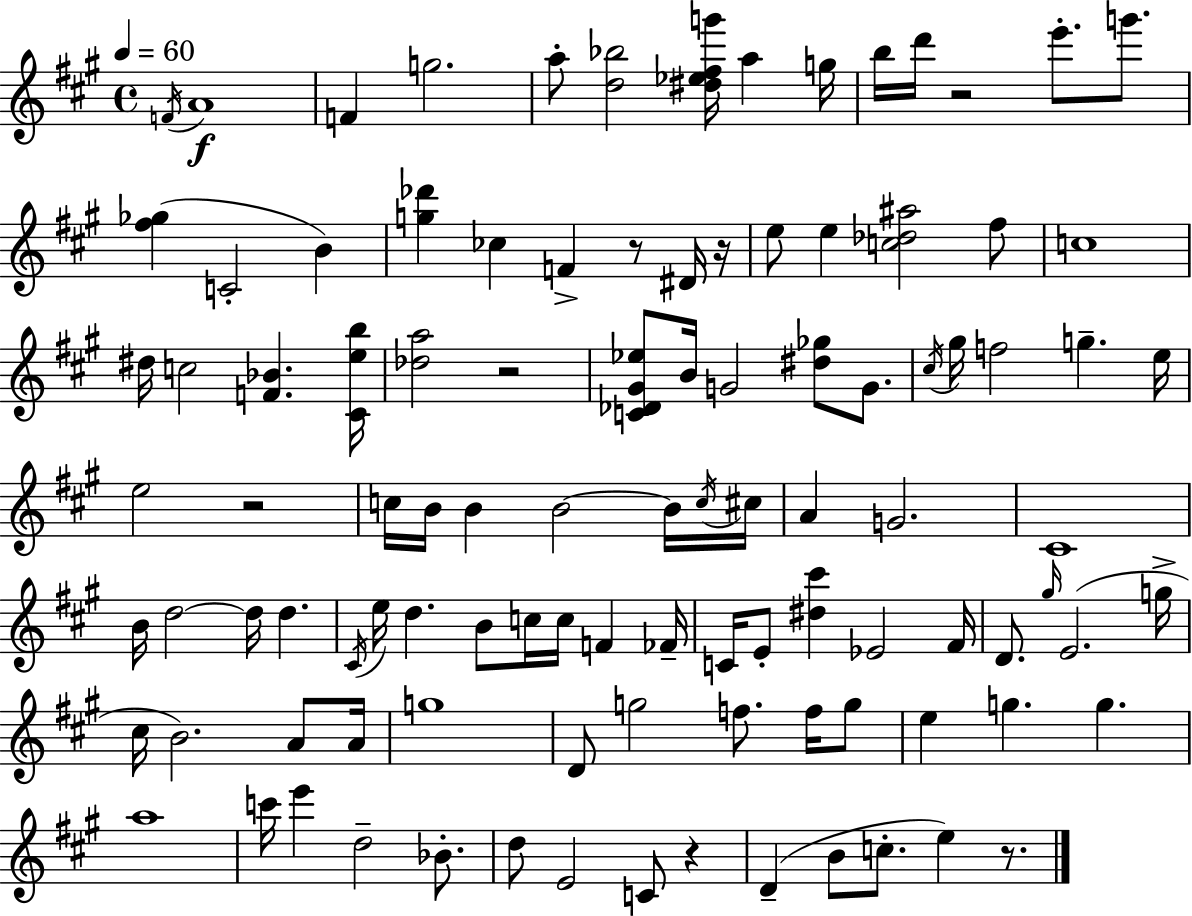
X:1
T:
M:C
L:1/8
Q:1/4=60
K:A
{/=F/2} !f!A8 | =F2 =g6 | .a [d_b]4 [^d_ef=g']/2 a2 =g/2 | b/2 d'/2 z4 .e'3/2 =g'3/2 |
([f_g]2 .=C4 B2) | [=g_d']2 _c2 !accent!=F2 z ^D/2 z/2 | e e2 [=c_d^a]4 f | =c8 |
^d/2 =c4 [=F_B]3 [^Ce=b]/2 | [_da]4 z4 | [=C_DG_e] B/2 =G4 [^d_g] =G3/2 | {/c/2} g/2 =f4 !tenuto!=g3 e/2 |
e4 z4 | =c/2 B/2 B2 B4- B/2 {/=c/2} ^c/2 | A2 =G6 | C8 |
B/2 d4- d/2 d3 | {/C/2} e/2 d3 B =c/2 =c/2 =F2 !tenuto!_F/2 | =C/2 .E [^d^c']2 _E4 F/2 | D3/2 {g/2} (E6 !accent!=g/2 |
c/2 B6) A A/2 | =g8 | D =g4 =f3/2 =f/2 =g | e2 =g3 =g3 |
a8 | =c'/2 e'2 !tenuto!d4 ._B3/2 | d E4 =C z2 | (!tenuto!D2 B .=c3/2 e2) z3/2 |]